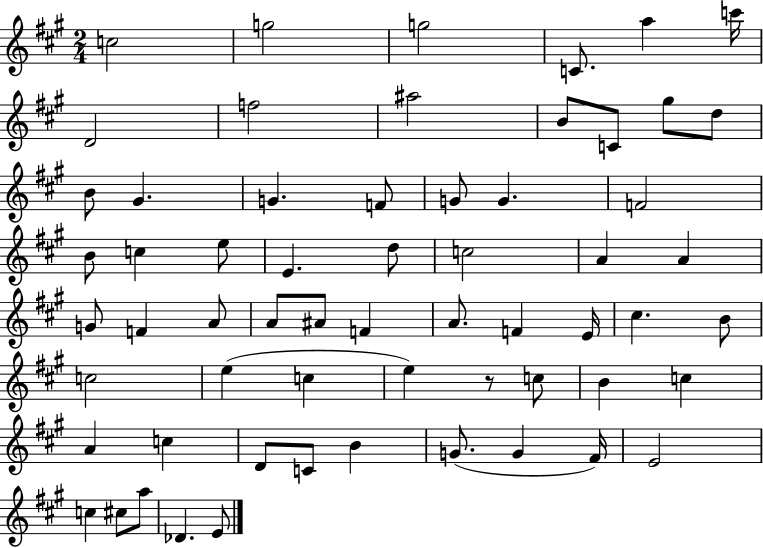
C5/h G5/h G5/h C4/e. A5/q C6/s D4/h F5/h A#5/h B4/e C4/e G#5/e D5/e B4/e G#4/q. G4/q. F4/e G4/e G4/q. F4/h B4/e C5/q E5/e E4/q. D5/e C5/h A4/q A4/q G4/e F4/q A4/e A4/e A#4/e F4/q A4/e. F4/q E4/s C#5/q. B4/e C5/h E5/q C5/q E5/q R/e C5/e B4/q C5/q A4/q C5/q D4/e C4/e B4/q G4/e. G4/q F#4/s E4/h C5/q C#5/e A5/e Db4/q. E4/e